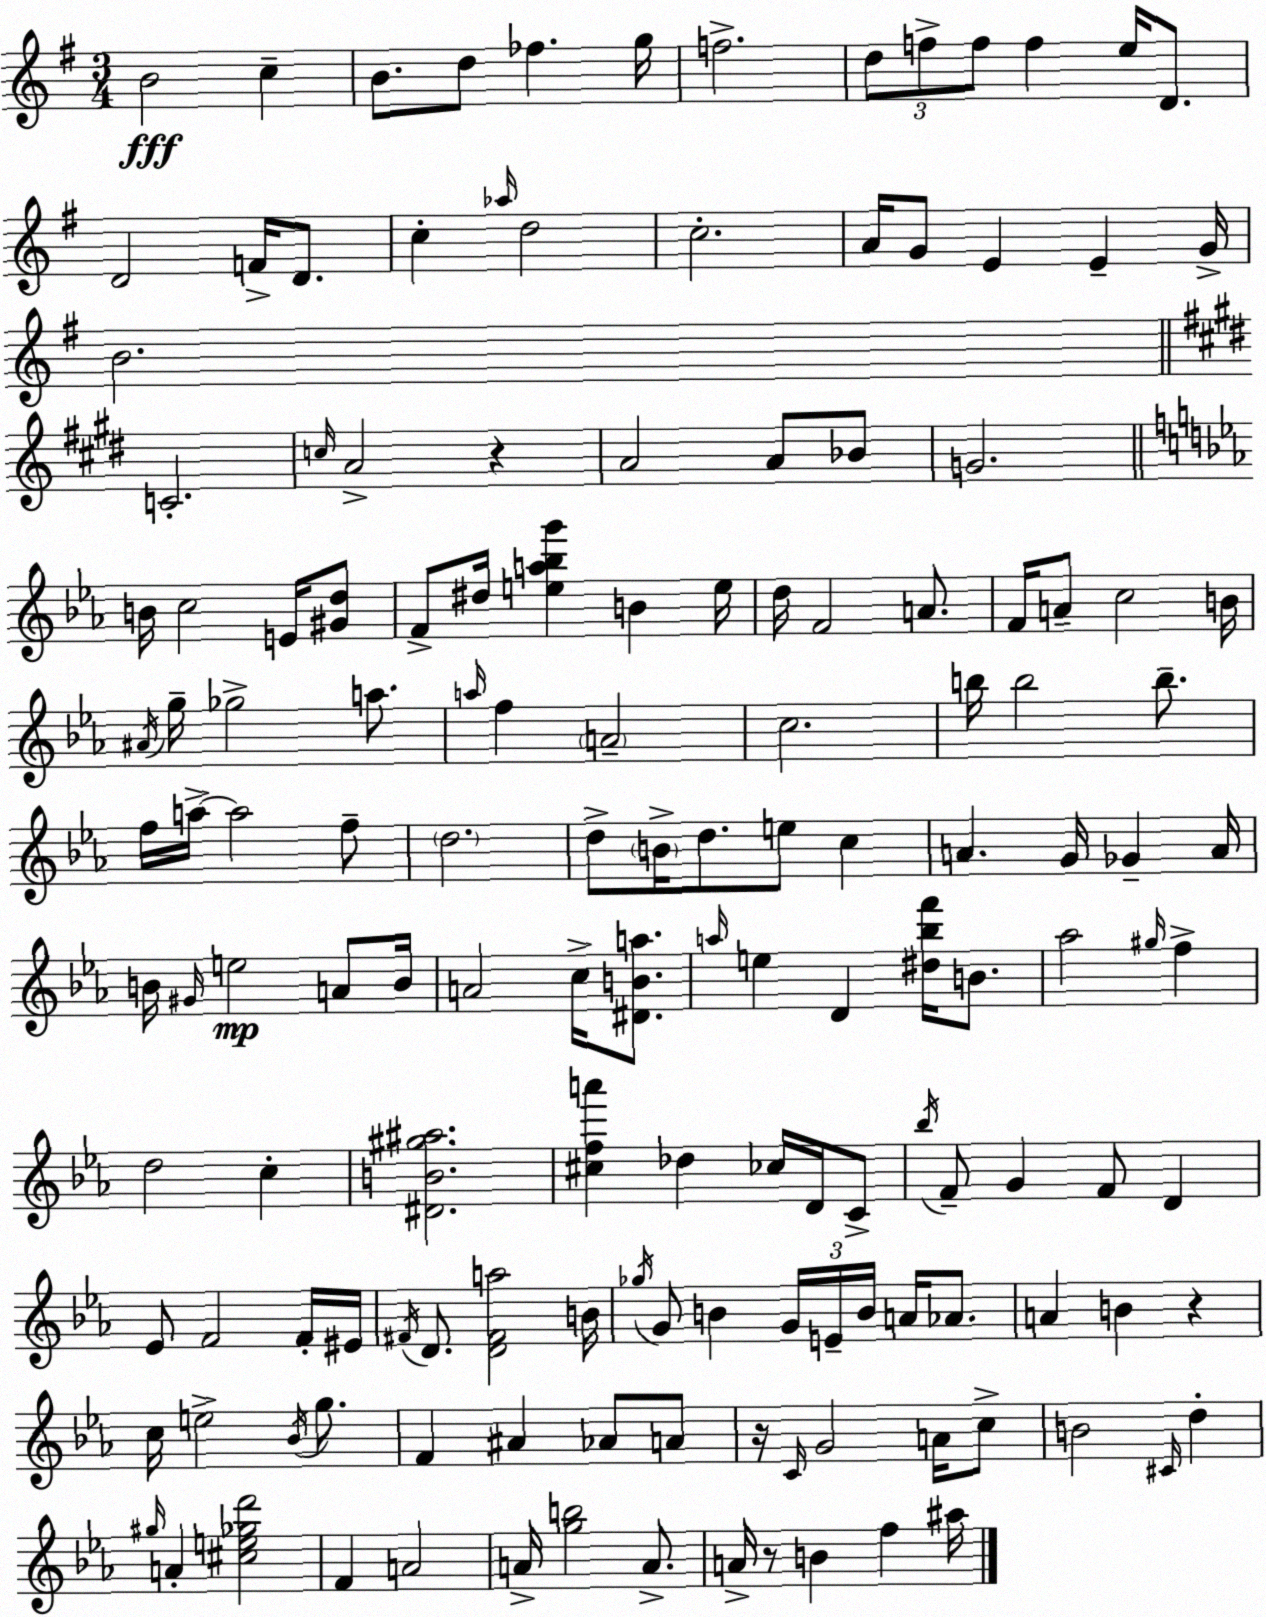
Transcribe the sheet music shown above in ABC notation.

X:1
T:
M:3/4
L:1/8
K:Em
!fff!B4 !tenuto!c2 | B3/2 d _f3 g/2 | !accent!=f6 | (3d !accent!=f =f =f2 e/2 D3/2 |
D4 !accent!=F/2 D3/2 | .c2 {_a/2} d4 | .c6 | A/2 G E2 !tenuto!E2 !accent!G/2 |
B6 ||
K:E
.=C6 | {=c/2} !accent!A4 z2 | A4 A _B | =G6 ||
K:Eb
=B/2 c4 =E/2 [^Gd] | !accent!F ^d/2 [=e=abg']2 =B2 =e/2 | d/2 F4 =A3/2 | F/2 !tenuto!=A c4 =B/2 |
{/^A/2} !tenuto!g/2 !accent!_g4 =a3/2 | {=a/2} f2 !tenuto!=A4 | c6 | =b/2 =b4 !tenuto!=b3/2 |
f/2 !accent!=a/2- =a4 !tenuto!f | d6 | !accent!d !accent!=B/2 d3/2 =e c2 | =A3 G/2 !tenuto!_G2 =A/2 |
=B/2 {^G/2} !mp!=e4 =A =B/2 | =A4 !accent!c/2 [^D=B=a]3/2 | {=a/2} =e2 D2 [^dbf']/2 =B3/2 | a4 {^g/2} !accent!f2 |
d4 .c2 | [^D=B^g^a]6 | [^cf=a']2 _d2 _c/2 =D/2 !accent!=C | {/b/2} !tenuto!F G2 F D2 |
E F4 .F/2 ^E/2 | {/^F/2} D3/2 [D^F=a]4 =B/2 | {/_g/2} =G =B2 (3=G/2 !tenuto!=E/2 =B/2 =A/2 _A3/2 | =A2 =B2 z2 |
c/2 !accent!=e4 {/B/2} g3/2 | F2 ^A2 _A =A | z/2 {C/2} G4 =A/2 !accent!c | =B4 {^C/2} .d2 |
{^g/2} .=A2 [^c=e_gd']4 | F2 =A4 | !accent!=A/2 [g=b]4 !accent!=A3/2 | !accent!=A/2 z =B2 f2 ^a/2 |]